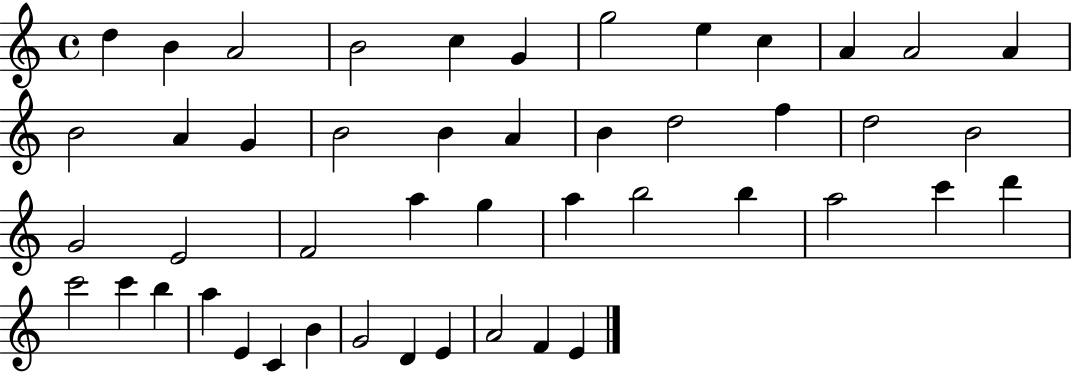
D5/q B4/q A4/h B4/h C5/q G4/q G5/h E5/q C5/q A4/q A4/h A4/q B4/h A4/q G4/q B4/h B4/q A4/q B4/q D5/h F5/q D5/h B4/h G4/h E4/h F4/h A5/q G5/q A5/q B5/h B5/q A5/h C6/q D6/q C6/h C6/q B5/q A5/q E4/q C4/q B4/q G4/h D4/q E4/q A4/h F4/q E4/q